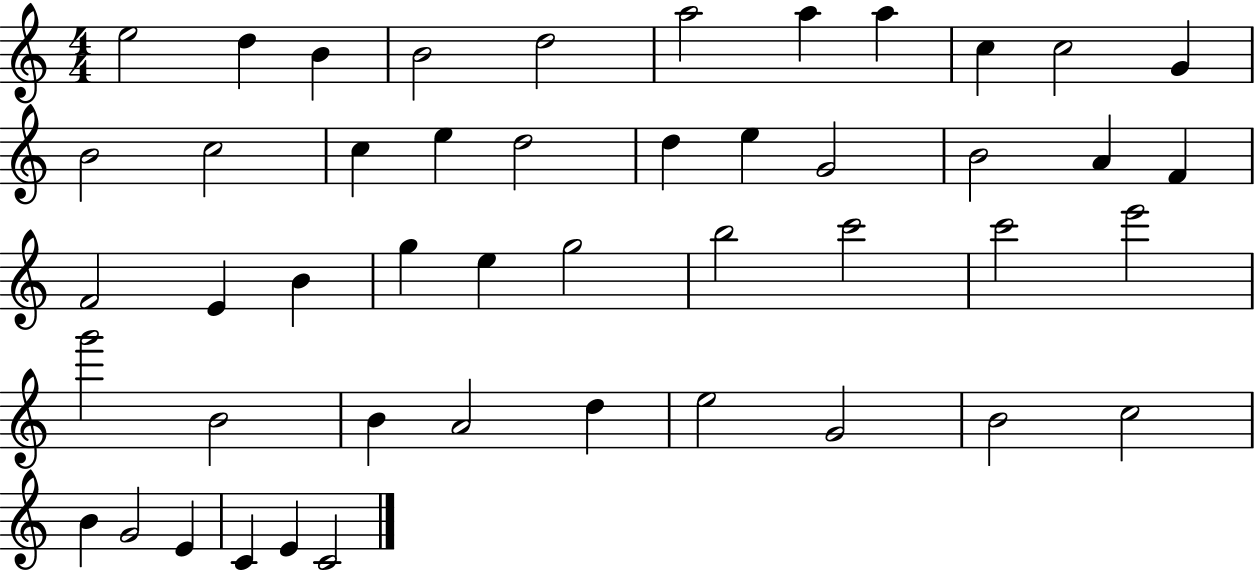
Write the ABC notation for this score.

X:1
T:
M:4/4
L:1/8
K:C
e4 d2 B2 | B4 d4 | a4 a2 a2 | c2 c4 G2 |
B4 c4 | c2 e2 d4 | d2 e2 G4 | B4 A2 F2 |
F4 E2 B2 | g2 e2 g4 | b4 c'4 | c'4 e'4 |
g'4 B4 | B2 A4 d2 | e4 G4 | B4 c4 |
B2 G4 E2 | C2 E2 C4 |]